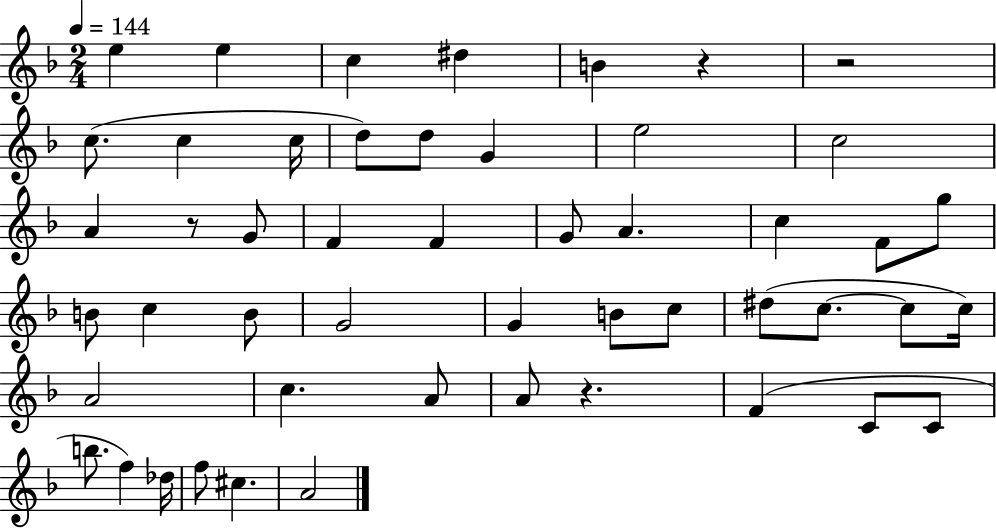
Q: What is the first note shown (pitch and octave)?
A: E5